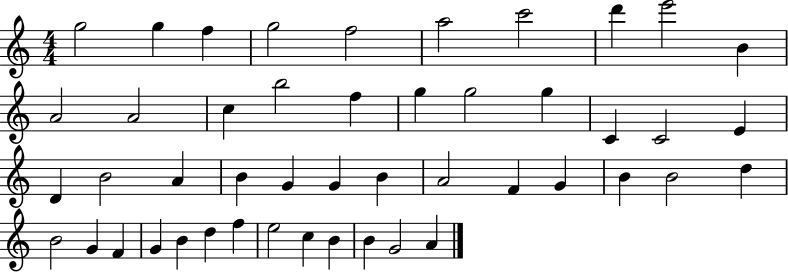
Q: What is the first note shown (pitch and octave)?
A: G5